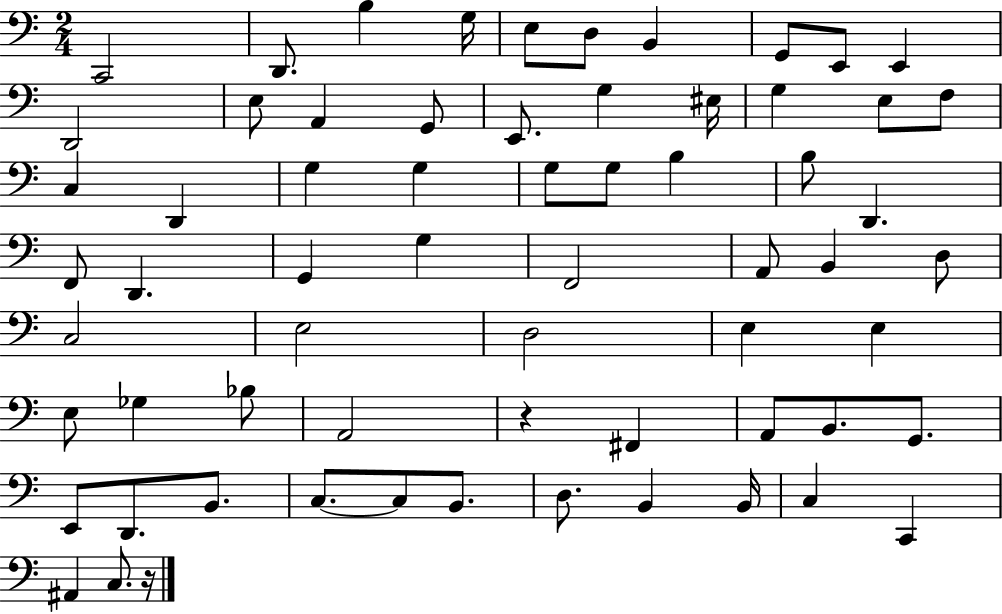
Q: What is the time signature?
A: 2/4